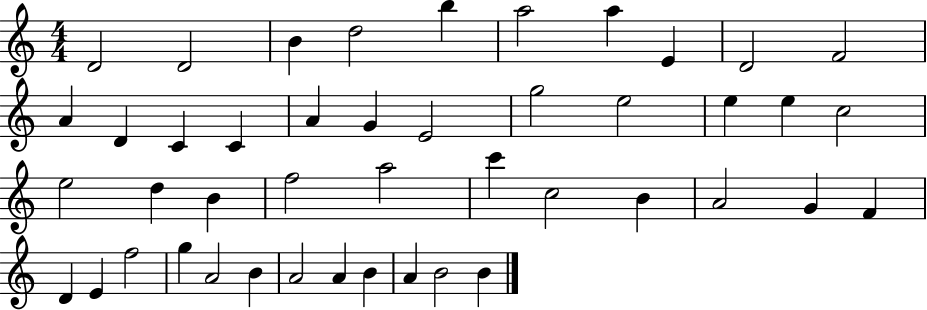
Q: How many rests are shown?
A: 0